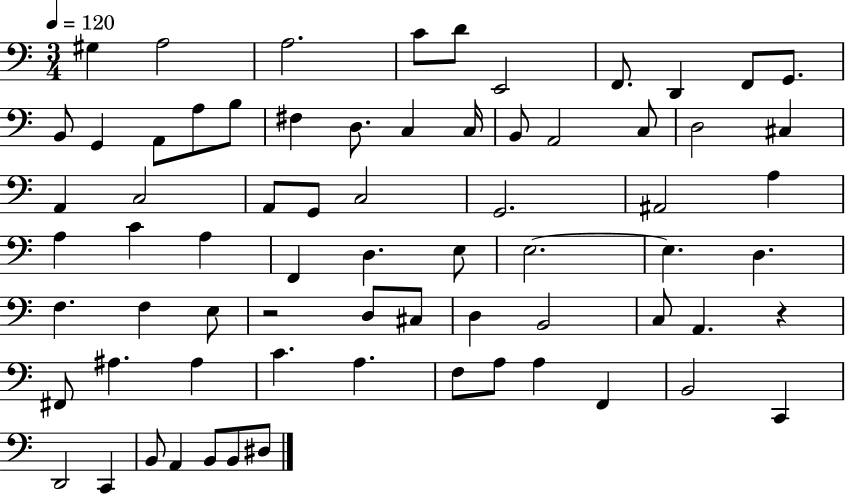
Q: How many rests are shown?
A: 2